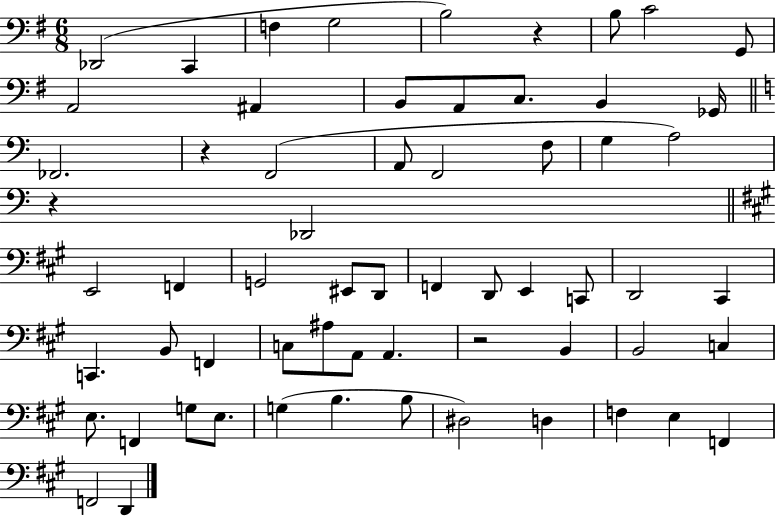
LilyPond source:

{
  \clef bass
  \numericTimeSignature
  \time 6/8
  \key g \major
  des,2( c,4 | f4 g2 | b2) r4 | b8 c'2 g,8 | \break a,2 ais,4 | b,8 a,8 c8. b,4 ges,16 | \bar "||" \break \key c \major fes,2. | r4 f,2( | a,8 f,2 f8 | g4 a2) | \break r4 des,2 | \bar "||" \break \key a \major e,2 f,4 | g,2 eis,8 d,8 | f,4 d,8 e,4 c,8 | d,2 cis,4 | \break c,4. b,8 f,4 | c8 ais8 a,8 a,4. | r2 b,4 | b,2 c4 | \break e8. f,4 g8 e8. | g4( b4. b8 | dis2) d4 | f4 e4 f,4 | \break f,2 d,4 | \bar "|."
}